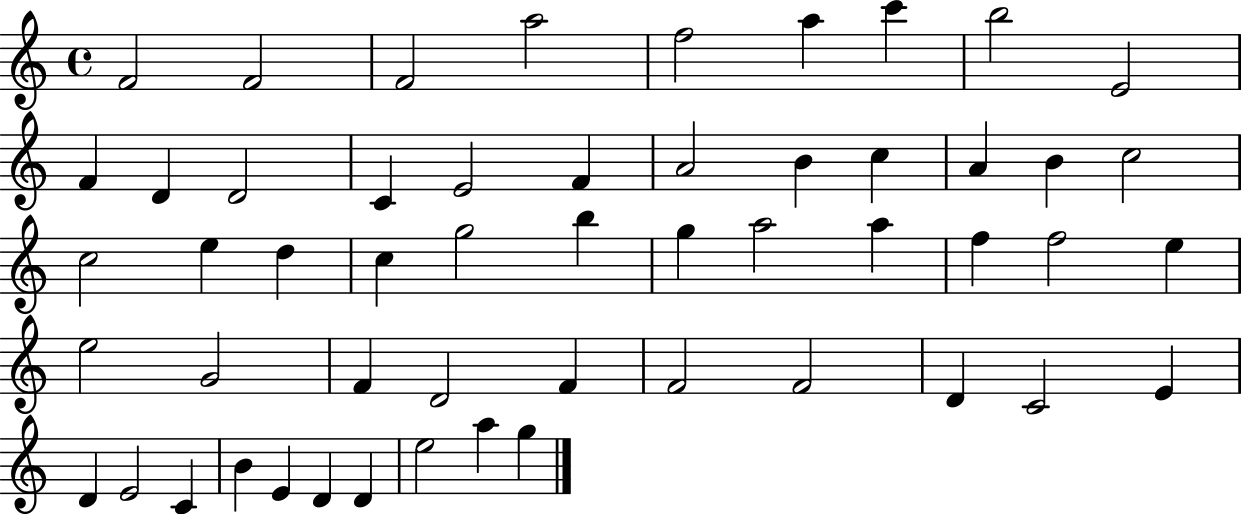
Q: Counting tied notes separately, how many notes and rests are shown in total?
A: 53